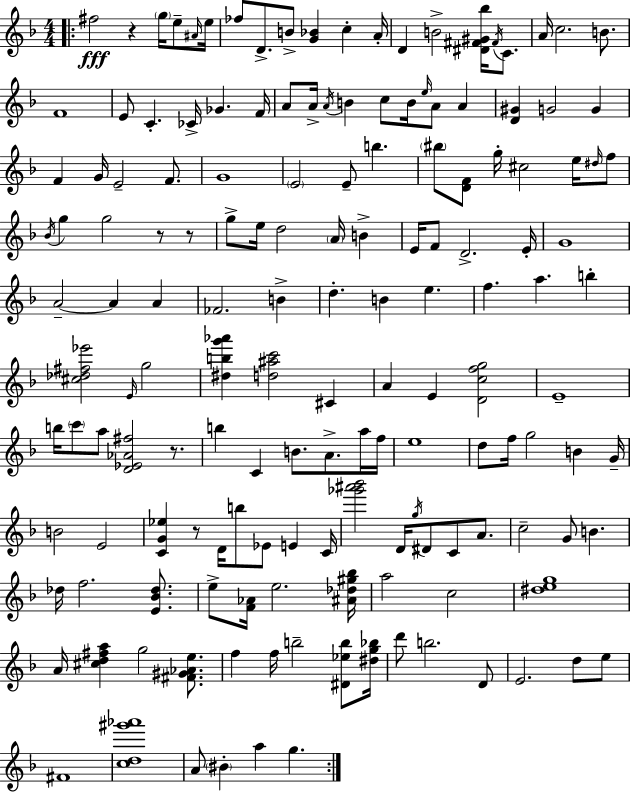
F#5/h R/q G5/s E5/e {A#4/s} E5/s Fb5/e D4/e. B4/e [G4,Bb4]/q C5/q A4/s D4/q B4/h [D#4,F#4,G#4,Bb5]/s {F#4/s} C4/e. A4/s C5/h. B4/e. F4/w E4/e C4/q. Cb4/s Gb4/q. F4/s A4/e A4/s {A4/s} B4/q C5/e B4/s {E5/s} A4/e A4/q [D4,G#4]/q G4/h G4/q F4/q G4/s E4/h F4/e. G4/w E4/h E4/e B5/q. B#5/e [D4,F4]/e G5/s C#5/h E5/s {D#5/s} F5/e {Bb4/s} G5/q G5/h R/e R/e G5/e E5/s D5/h A4/s B4/q E4/s F4/e D4/h. E4/s G4/w A4/h A4/q A4/q Fb4/h. B4/q D5/q. B4/q E5/q. F5/q. A5/q. B5/q [C#5,Db5,F#5,Eb6]/h {E4/s} G5/h [D#5,B5,G6,Ab6]/q [D5,A#5,C6]/h C#4/q A4/q E4/q [D4,C5,F5,G5]/h E4/w B5/s C6/e A5/e [D4,Eb4,Ab4,F#5]/h R/e. B5/q C4/q B4/e. A4/e. A5/s F5/s E5/w D5/e F5/s G5/h B4/q G4/s B4/h E4/h [C4,G4,Eb5]/q R/e D4/s B5/e Eb4/e E4/q C4/s [Gb6,A#6,Bb6]/h D4/s {G5/s} D#4/e C4/e A4/e. C5/h G4/e B4/q. Db5/s F5/h. [E4,Bb4,Db5]/e. E5/e [F4,Ab4]/s E5/h. [A#4,Db5,G#5,Bb5]/s A5/h C5/h [D#5,E5,G5]/w A4/s [C#5,D5,F#5,A5]/q G5/h [F#4,G#4,Ab4,E5]/e. F5/q F5/s B5/h [D#4,Eb5,B5]/e [D#5,G5,Bb5]/s D6/e B5/h. D4/e E4/h. D5/e E5/e F#4/w [C5,D5,G#6,Ab6]/w A4/e B#4/q A5/q G5/q.